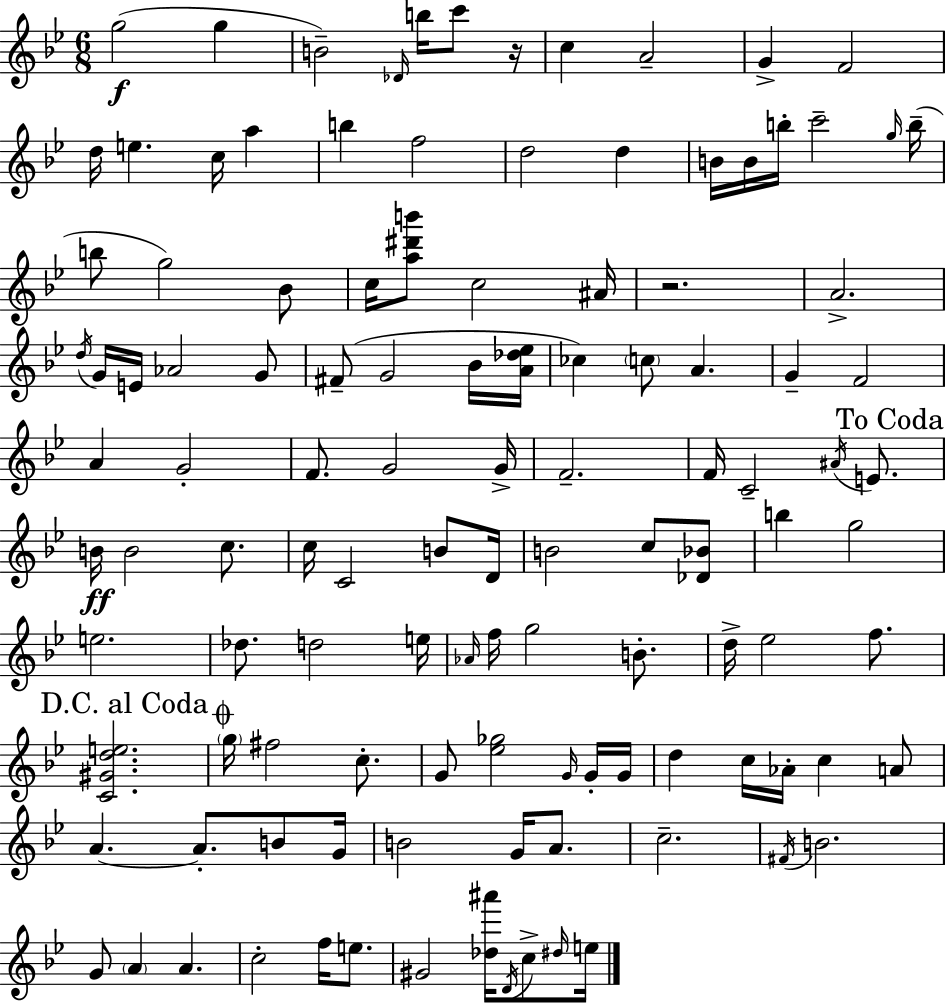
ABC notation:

X:1
T:
M:6/8
L:1/8
K:Bb
(!f!g4 g2 | !tenuto!=B4) {_D/2} =b/2 c' z/2 | c2 !tenuto!A4 | !accent!G2 F4 |
d/2 =e3 c/2 a2 | =b2 f4 | d4 d2 | =B/2 =B/2 .=b/2 !tenuto!c'4 {g/2} (!tenuto!=b/2 |
=b g4) _B | c/2 [a^d'=b'] c4 ^A/2 | z6 | !accent!A6 |
{/d/2} G/2 =E/2 _A4 G | (!tenuto!^F G4 B/2 [A_de]/2 | _c2) =c A3 | !tenuto!G2 F4 |
A2 .G4 | F3/2 G4 !accent!G/2 | !tenuto!F6 | F/2 !tenuto!C4 {/^A/2} =E3/2 "^To Coda"|
!ff!=B/2 =B4 c3/2 | c/2 C4 =B D/2 | =B4 c [_D_B] | =b2 g4 |
=e6 | _d3/2 =d4 =e/2 | {_A/2} f/2 g4 .=B3/2 | !accent!d/2 e4 f3/2 |
[C^Gd=e]6 "^D.C. al Coda"| !coda!g/2 ^f4 .c3/2 | G [e_g]4 {=G/2} .=G/2 =G/2 | d2 c/2 ._A/2 c2 =A |
A3- .A3/2 =B G/2 | =B4 G/2 A3/2 | !tenuto!c6 | {/^F/2} =B6 |
G A2 A3 | .c4 f/2 =e3/2 | ^G4 [_d^a']/2 {/=D/2} !accent!c {^d/2} =e/2 |]